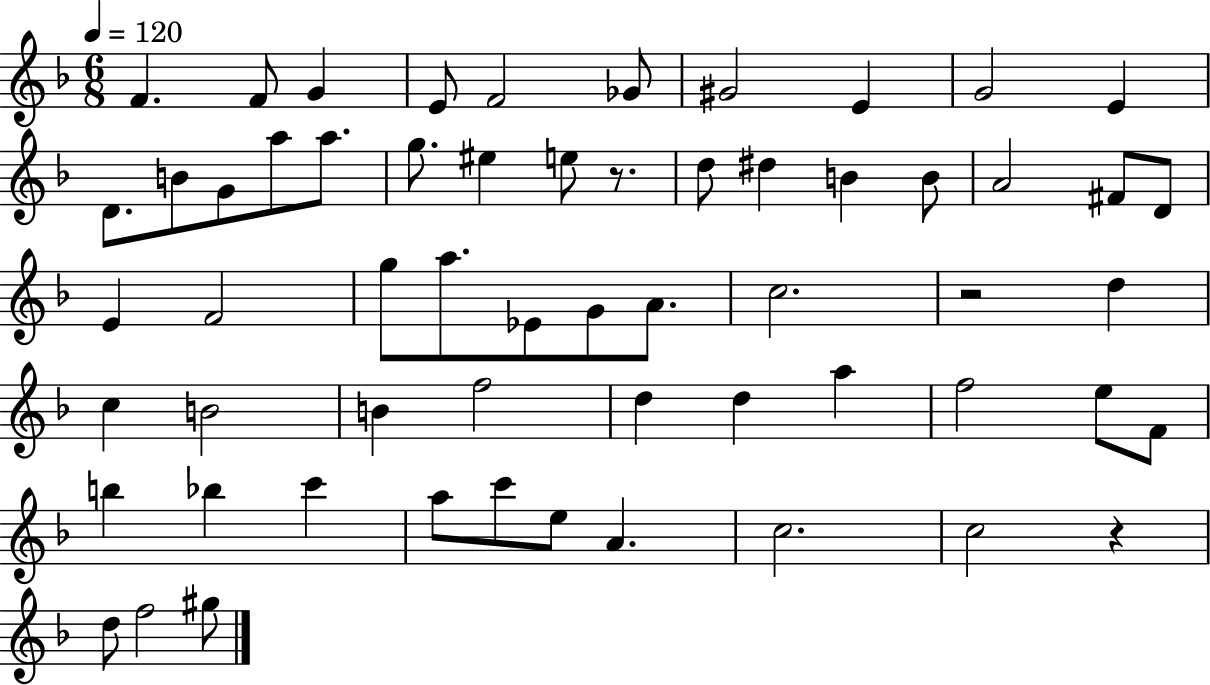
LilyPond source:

{
  \clef treble
  \numericTimeSignature
  \time 6/8
  \key f \major
  \tempo 4 = 120
  f'4. f'8 g'4 | e'8 f'2 ges'8 | gis'2 e'4 | g'2 e'4 | \break d'8. b'8 g'8 a''8 a''8. | g''8. eis''4 e''8 r8. | d''8 dis''4 b'4 b'8 | a'2 fis'8 d'8 | \break e'4 f'2 | g''8 a''8. ees'8 g'8 a'8. | c''2. | r2 d''4 | \break c''4 b'2 | b'4 f''2 | d''4 d''4 a''4 | f''2 e''8 f'8 | \break b''4 bes''4 c'''4 | a''8 c'''8 e''8 a'4. | c''2. | c''2 r4 | \break d''8 f''2 gis''8 | \bar "|."
}